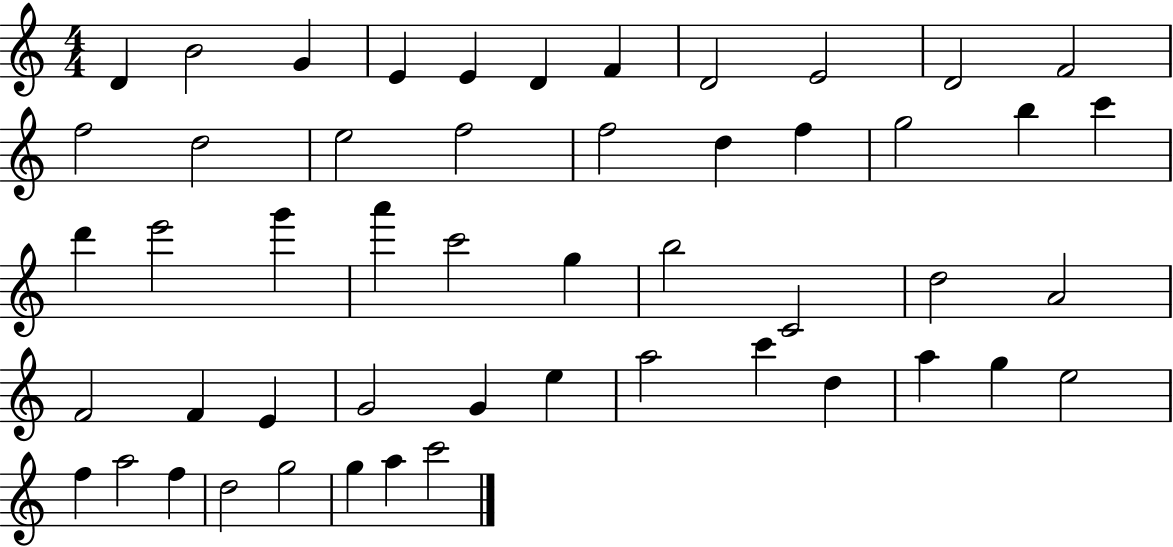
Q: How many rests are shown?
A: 0